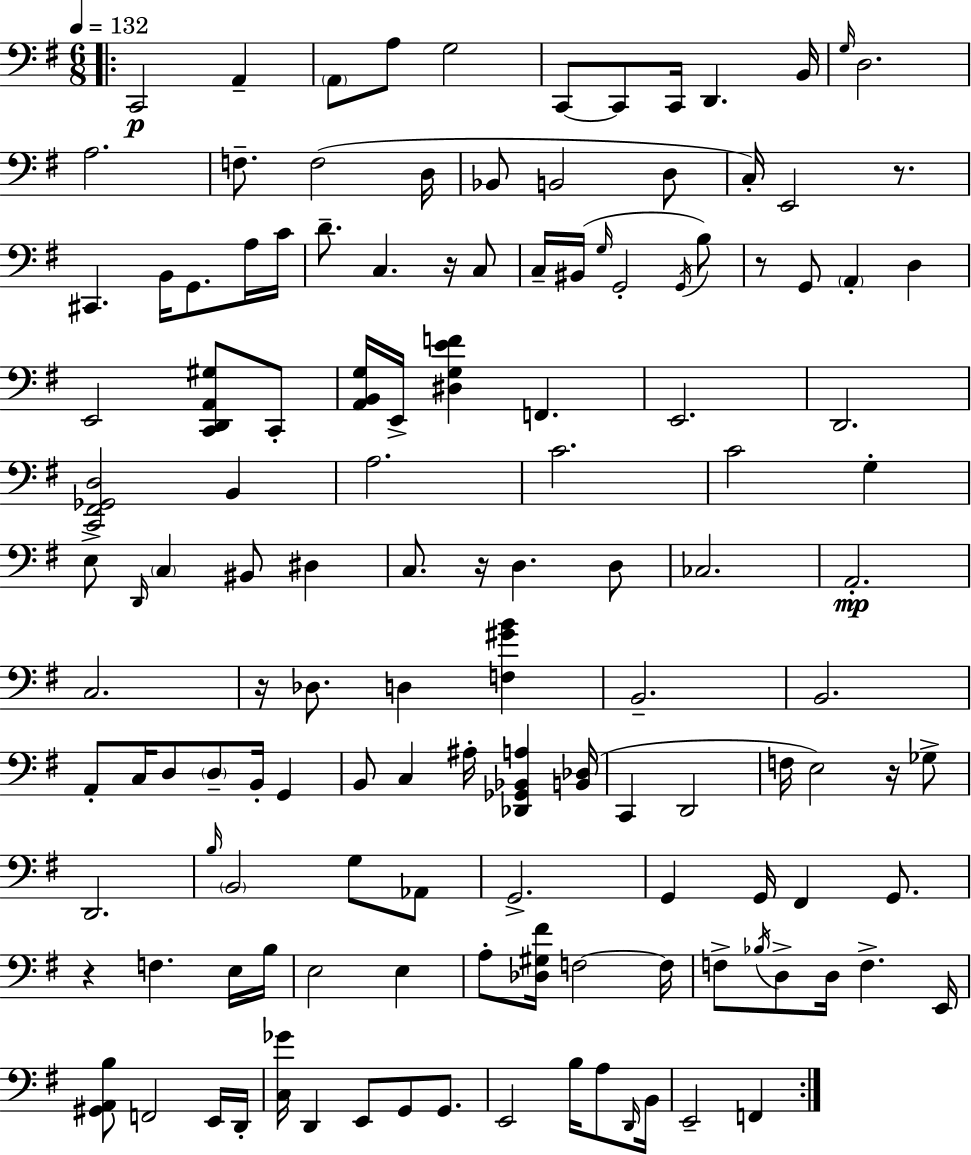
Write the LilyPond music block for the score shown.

{
  \clef bass
  \numericTimeSignature
  \time 6/8
  \key g \major
  \tempo 4 = 132
  \repeat volta 2 { \bar ".|:" c,2\p a,4-- | \parenthesize a,8 a8 g2 | c,8~ c,8 c,16 d,4. b,16 | \grace { g16 } d2. | \break a2. | f8.-- f2( d16 | bes,8 b,2 d8 | c16-.) e,2 r8. | \break cis,4. b,16 g,8. a16 c'16 | d'8.-- c4. r16 c8 | c16-- bis,16( \grace { g16 } g,2-. \acciaccatura { g,16 } b8) | r8 g,8 \parenthesize a,4-. d4 | \break e,2 <c, d, a, gis>8 c,8-. | <a, b, g>16 e,16-> <dis g e' f'>4 f,4. | e,2. | d,2. | \break <c, fis, ges, d>2 b,4 | a2. | c'2. | c'2 g4-. | \break e8-> \grace { d,16 } \parenthesize c4 bis,8 dis4 | c8. r16 d4. d8 | ces2. | a,2.-.\mp | \break c2. | r16 des8. d4 <f gis' b'>4 | b,2.-- | b,2. | \break a,8-. c16 d8 \parenthesize d8-- b,16-. g,4 | b,8 c4 ais16-. <des, ges, bes, a>4 <b, des>16( | c,4 d,2 | f16 e2) r16 ges8-> | \break d,2. | \grace { b16 } \parenthesize b,2 g8 aes,8 | g,2.-> | g,4 g,16 fis,4 g,8. | \break r4 f4. e16 b16 | e2 e4 | a8-. <des gis fis'>16 f2~ f16 | f8-> \acciaccatura { bes16 } d8-> d16 f4.-> e,16 | \break <gis, a, b>8 f,2 e,16 d,16-. | <c ges'>16 d,4 e,8 g,8 g,8. | e,2 b16 a8 \grace { d,16 } b,16 | e,2-- f,4 | \break }
}